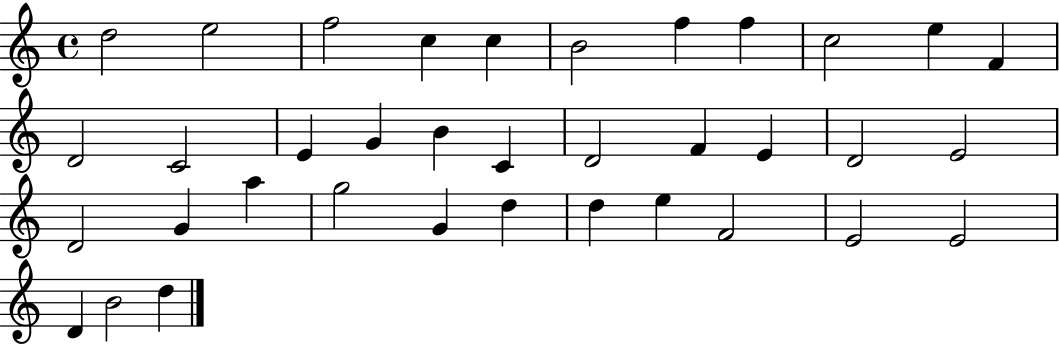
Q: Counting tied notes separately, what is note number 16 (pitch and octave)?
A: B4